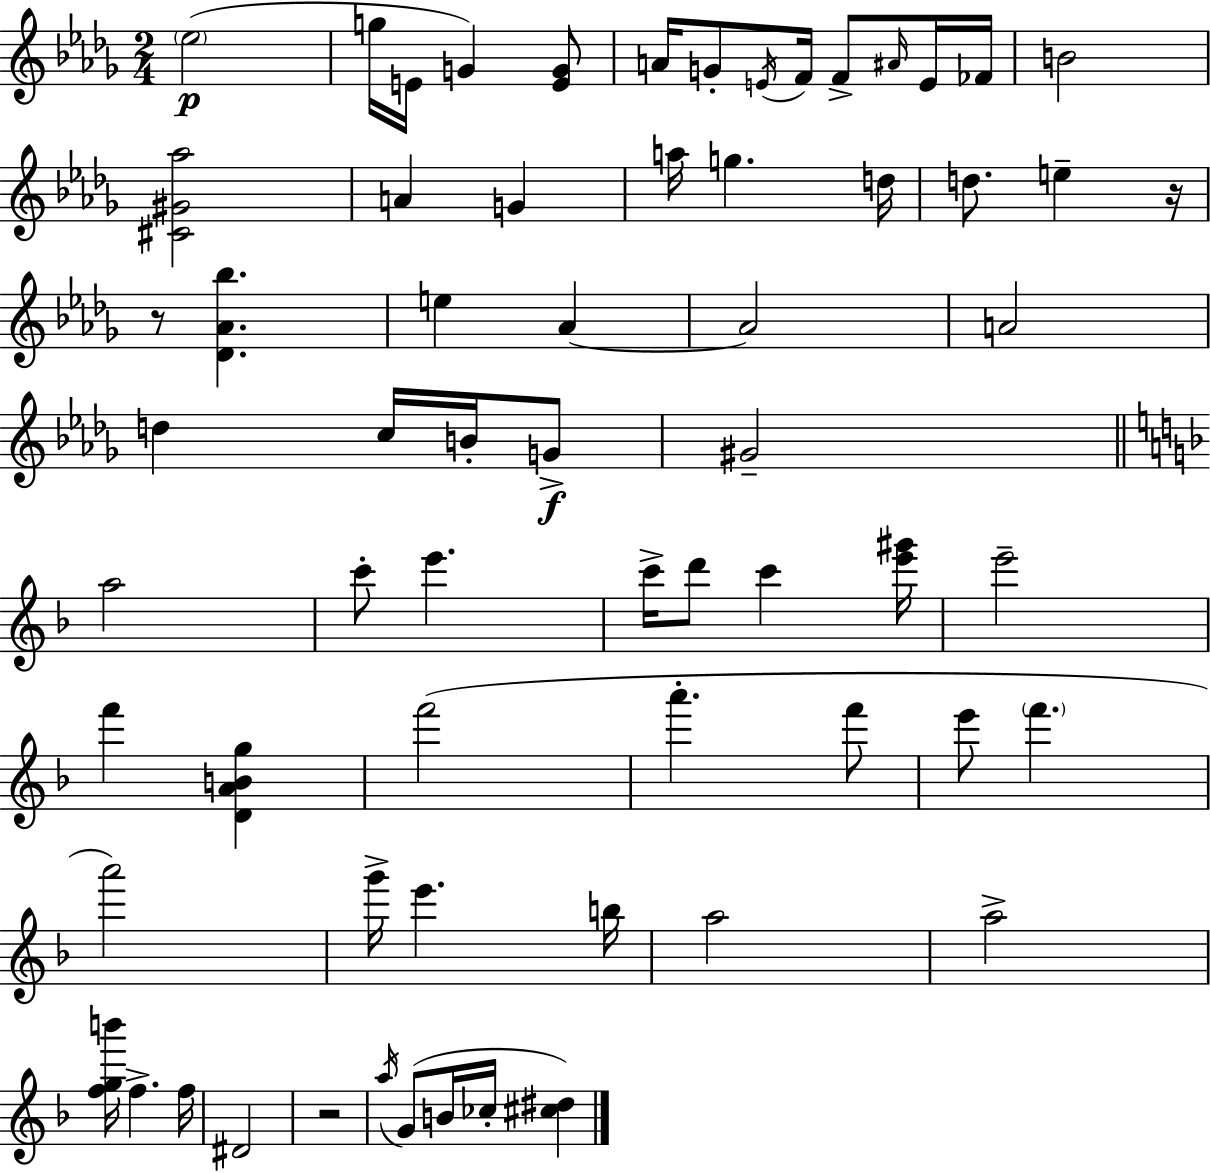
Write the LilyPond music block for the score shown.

{
  \clef treble
  \numericTimeSignature
  \time 2/4
  \key bes \minor
  \parenthesize ees''2(\p | g''16 e'16 g'4) <e' g'>8 | a'16 g'8-. \acciaccatura { e'16 } f'16 f'8-> \grace { ais'16 } e'16 fes'16 | b'2 | \break <cis' gis' aes''>2 | a'4 g'4 | a''16 g''4. d''16 | d''8. e''4-- r16 | \break r8 <des' aes' bes''>4. | e''4 aes'4~ | aes'2 | a'2 | \break d''4 c''16 b'16-. g'8->\f | gis'2-- | \bar "||" \break \key f \major a''2 | c'''8-. e'''4. | c'''16-> d'''8 c'''4 <e''' gis'''>16 | e'''2-- | \break f'''4 <d' a' b' g''>4 | f'''2( | a'''4.-. f'''8 | e'''8 \parenthesize f'''4. | \break a'''2) | g'''16-> e'''4. b''16 | a''2 | a''2-> | \break <f'' g'' b'''>16 f''4.-> f''16 | dis'2 | r2 | \acciaccatura { a''16 }( g'8 b'16 ces''16-. <cis'' dis''>4) | \break \bar "|."
}